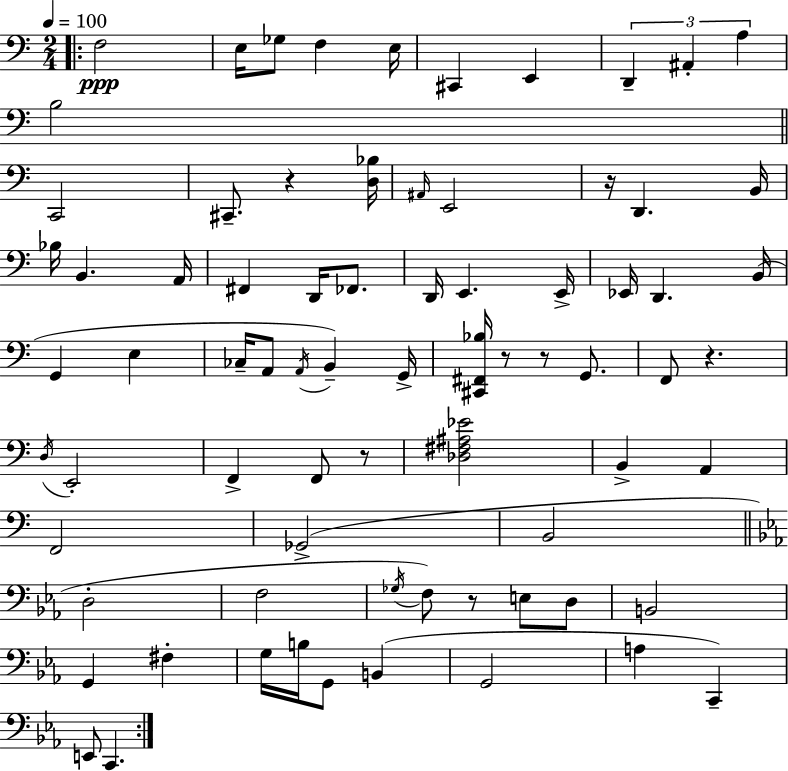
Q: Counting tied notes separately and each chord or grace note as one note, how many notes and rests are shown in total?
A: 75